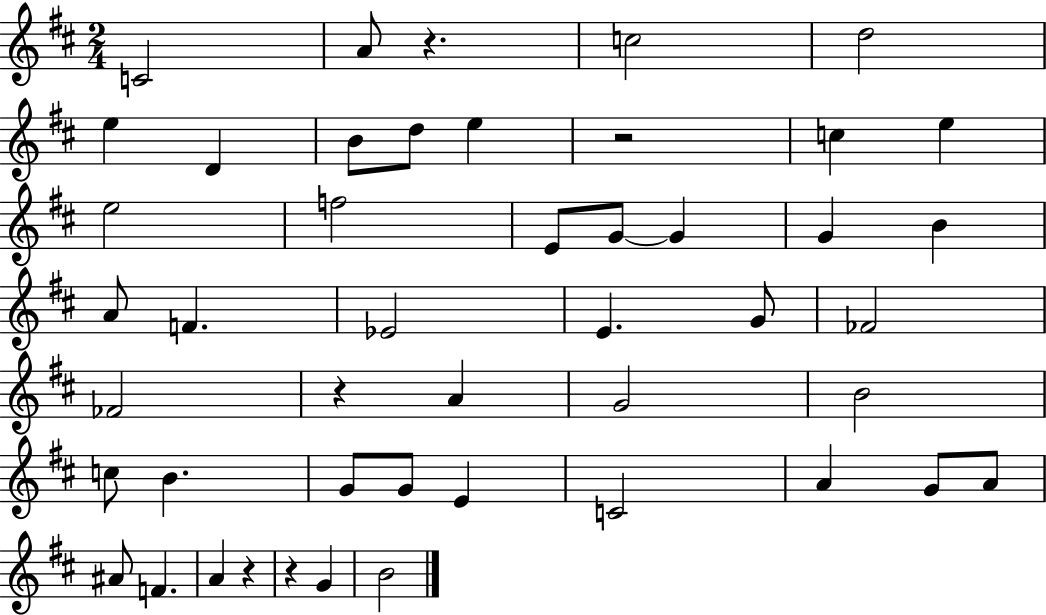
C4/h A4/e R/q. C5/h D5/h E5/q D4/q B4/e D5/e E5/q R/h C5/q E5/q E5/h F5/h E4/e G4/e G4/q G4/q B4/q A4/e F4/q. Eb4/h E4/q. G4/e Fb4/h Fb4/h R/q A4/q G4/h B4/h C5/e B4/q. G4/e G4/e E4/q C4/h A4/q G4/e A4/e A#4/e F4/q. A4/q R/q R/q G4/q B4/h